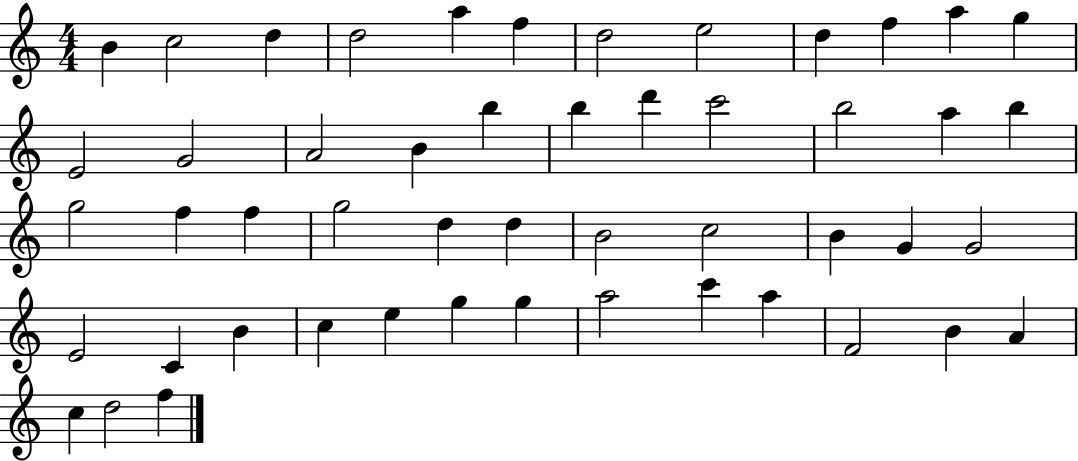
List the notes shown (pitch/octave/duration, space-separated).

B4/q C5/h D5/q D5/h A5/q F5/q D5/h E5/h D5/q F5/q A5/q G5/q E4/h G4/h A4/h B4/q B5/q B5/q D6/q C6/h B5/h A5/q B5/q G5/h F5/q F5/q G5/h D5/q D5/q B4/h C5/h B4/q G4/q G4/h E4/h C4/q B4/q C5/q E5/q G5/q G5/q A5/h C6/q A5/q F4/h B4/q A4/q C5/q D5/h F5/q